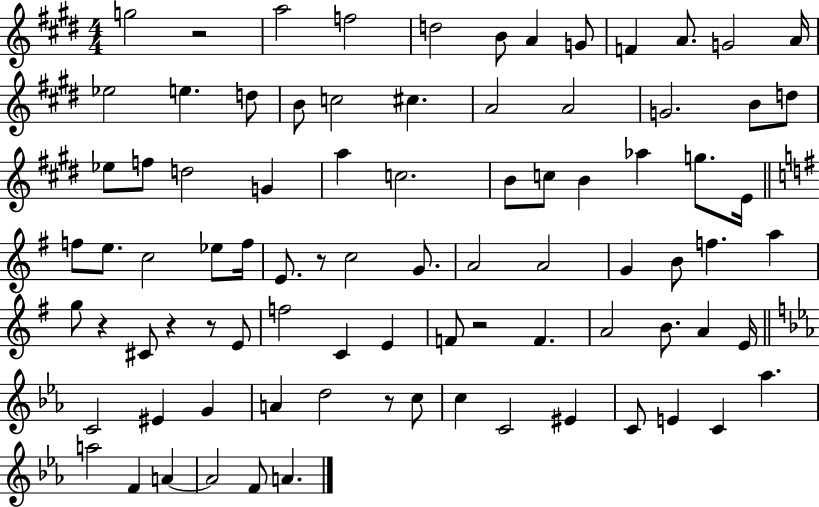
X:1
T:
M:4/4
L:1/8
K:E
=g4 z4 | a4 =f4 | =d4 B A2 =G | =F2 A3/2 =G4 A/2 |
_e4 =e3 =d | B =c4 ^c3 | A4 A4 | =G6 B =d |
_e =f =d4 =G2 | a2 =c6 | B =c B2 _a2 =g3/2 E/2 ||
K:G
=f e3/2 c4 _e =f/2 | E3/2 z c4 G3/2 | A4 A4 | G2 B =f3 a2 |
g z2 ^C z2 z E | =f4 C2 E2 | =F z4 =F3 | A4 B3/2 A2 E/2 ||
K:Cm
C4 ^E2 G2 | =A2 d4 z c | c2 C4 ^E2 | C =E2 C2 a3 |
=a4 F2 =A2- | =A4 F =A3 |]